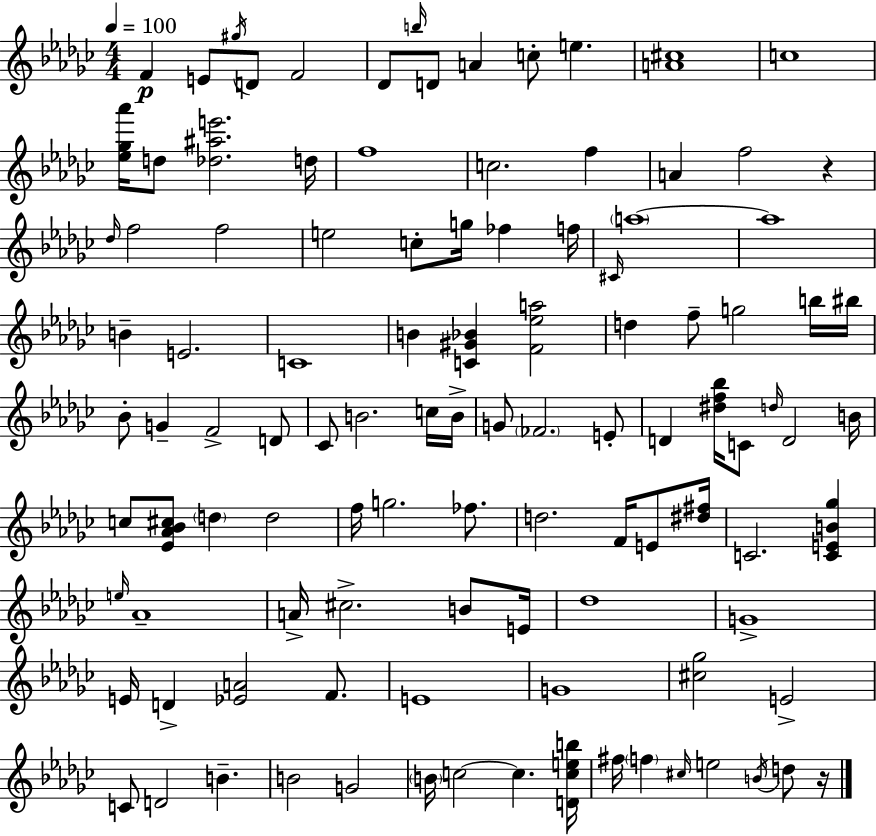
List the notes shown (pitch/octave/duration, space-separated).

F4/q E4/e {G#5/s} D4/e F4/h Db4/e {B5/s} D4/e A4/q C5/e E5/q. [A4,C#5]/w C5/w [Eb5,Gb5,Ab6]/s D5/e [Db5,A#5,E6]/h. D5/s F5/w C5/h. F5/q A4/q F5/h R/q {Db5/s} F5/h F5/h E5/h C5/e G5/s Fb5/q F5/s {C#4/s} A5/w A5/w B4/q E4/h. C4/w B4/q [C4,G#4,Bb4]/q [F4,Eb5,A5]/h D5/q F5/e G5/h B5/s B#5/s Bb4/e G4/q F4/h D4/e Cb4/e B4/h. C5/s B4/s G4/e Fb4/h. E4/e D4/q [D#5,F5,Bb5]/s C4/e {D5/s} D4/h B4/s C5/e [Eb4,Ab4,Bb4,C#5]/e D5/q D5/h F5/s G5/h. Fb5/e. D5/h. F4/s E4/e [D#5,F#5]/s C4/h. [C4,E4,B4,Gb5]/q {E5/s} Ab4/w A4/s C#5/h. B4/e E4/s Db5/w G4/w E4/s D4/q [Eb4,A4]/h F4/e. E4/w G4/w [C#5,Gb5]/h E4/h C4/e D4/h B4/q. B4/h G4/h B4/s C5/h C5/q. [D4,C5,E5,B5]/s F#5/s F5/q {C#5/s} E5/h {B4/s} D5/e R/s